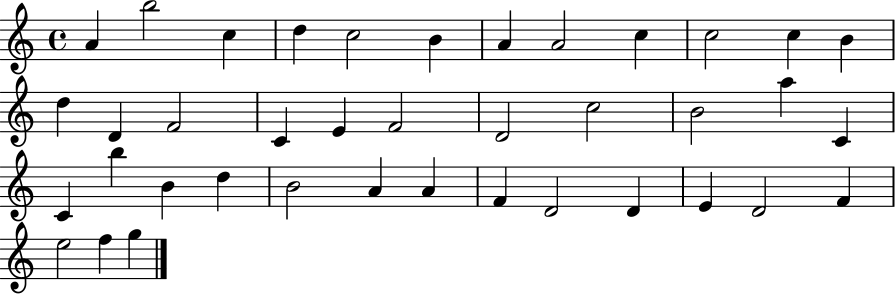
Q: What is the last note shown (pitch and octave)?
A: G5